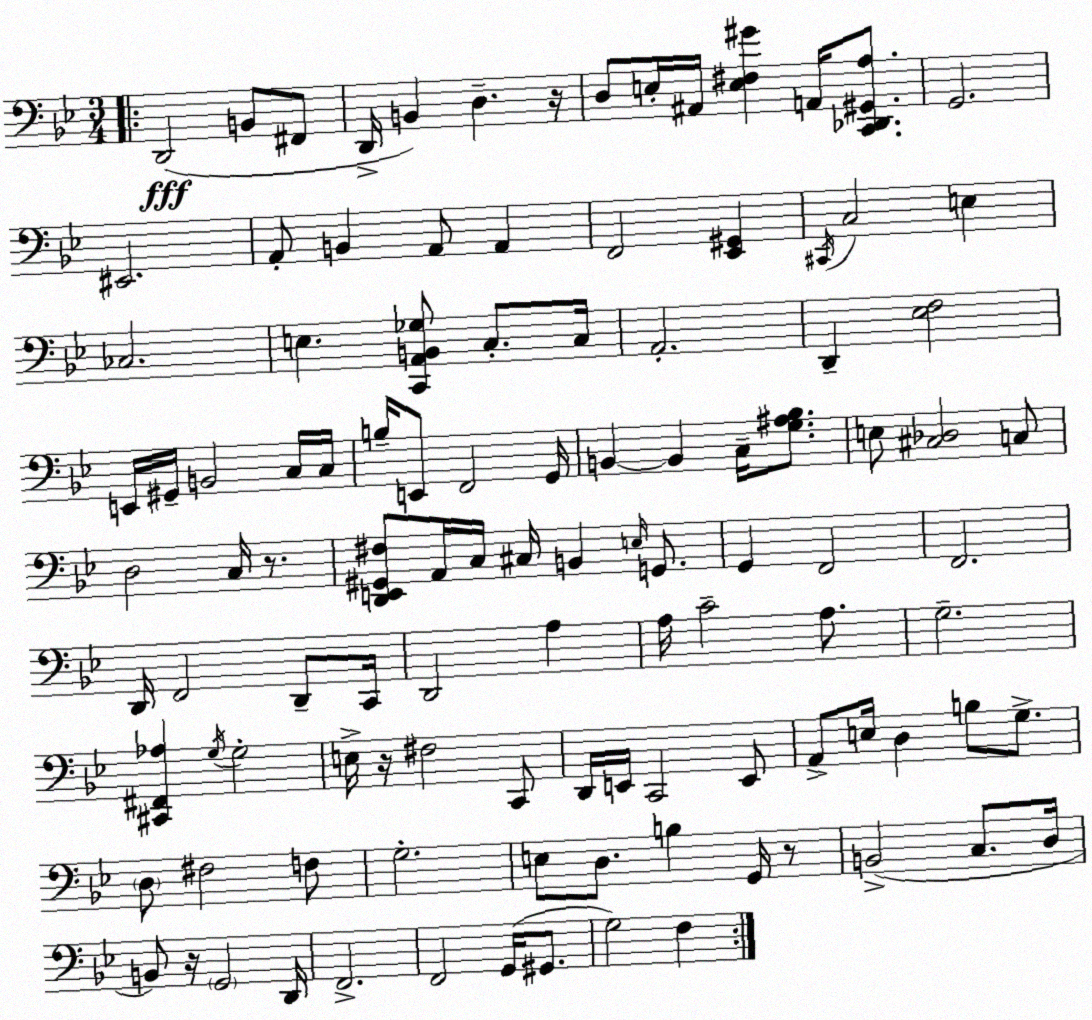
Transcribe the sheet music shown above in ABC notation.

X:1
T:
M:3/4
L:1/8
K:Gm clef=bass
|: (!fff!D,,4 =B,, ^F,, | !accent!D,,/2 =B,,2) !tenuto!D,3 z/2 | D, .=E,/2 ^A,,/2 [=E,^F,^G]2 =A,,/2 [C,,_D,,^G,,=A,]3/2 | G,,6 |
^E,,6 | .A,, =B,,2 A,, A,,2 | F,,4 [E,,^G,,]2 | {/^C,,/2} =C,4 =E,2 |
_C,6 | =E,3 [C,,A,,=B,,_G,] .C,3/2 C,/2 | .A,,6 | !tenuto!D,,2 [E,F,]4 |
=E,,/2 !tenuto!^G,,/2 =B,,4 C,/2 C,/2 | !tenuto!=B,/2 =E,, F,,4 G,,/2 | =B,,2- =B,,2 !tenuto!C,/2 [G,^A,_B,]3/2 | =E, [^C,_D,]4 =C, |
D,4 C,/2 z3/2 | [D,,=E,,^G,,^F,] A,,/2 C,/2 ^C,/2 =B,,2 {=E,/2} =G,,3/2 | G,,2 F,,4 | F,,6 |
D,,/2 F,,4 !tenuto!D,, C,,/2 | D,,4 A,2 | A,/2 !tenuto!C4 A,3/2 | !tenuto!G,6 |
[^C,,^F,,_A,]2 {/G,/2} .G,4 | !accent!=E,/2 z/2 ^F,4 C,, | D,,/2 =E,,/2 C,,4 =E,, | !accent!A,, =E,/2 D,2 =B, !accent!G,3/2 |
D, ^F,4 =F, | .G,6 | =E, D,3/2 =B,2 G,,/2 z | (!accent!=B,,4 C,3/2 D,/2 |
=B,,) z/2 G,,4 D,,/2 | !accent!F,,6 | F,,4 (G,,/2 ^G,,3/2 | G,4) F,2 :|